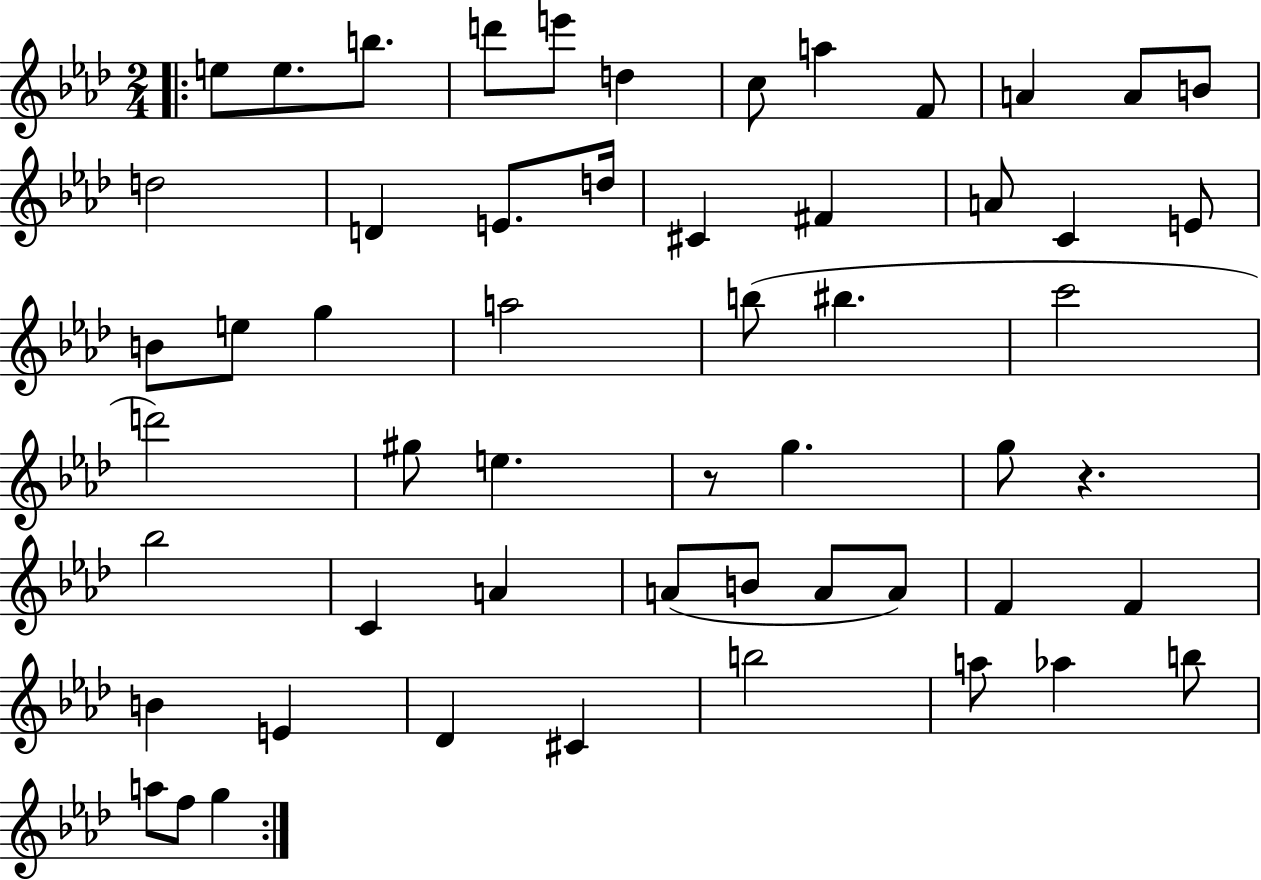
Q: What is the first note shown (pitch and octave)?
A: E5